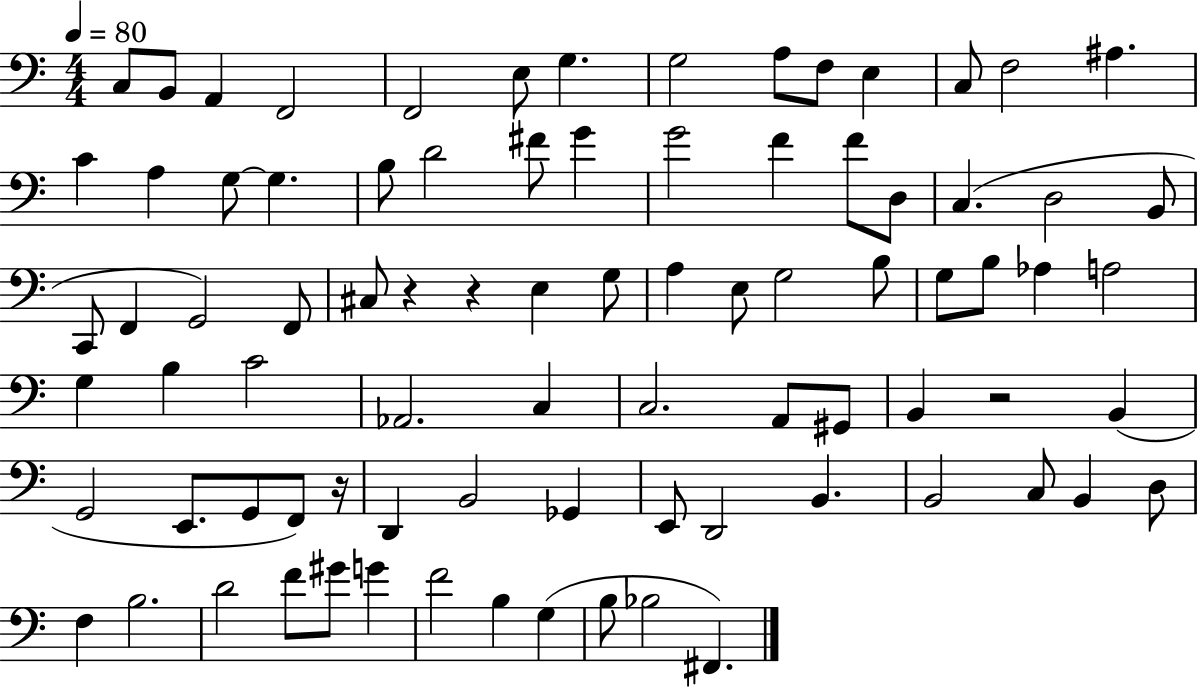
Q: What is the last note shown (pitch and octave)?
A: F#2